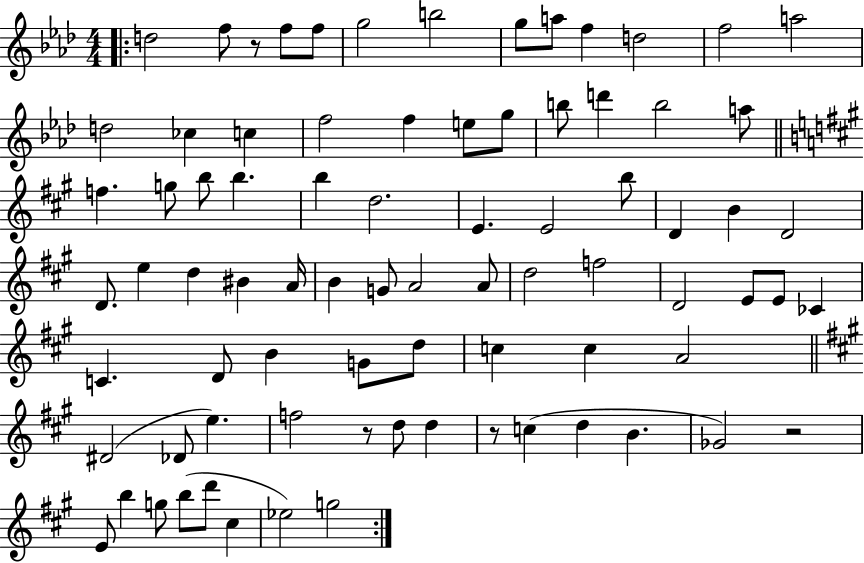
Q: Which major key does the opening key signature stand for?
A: Ab major